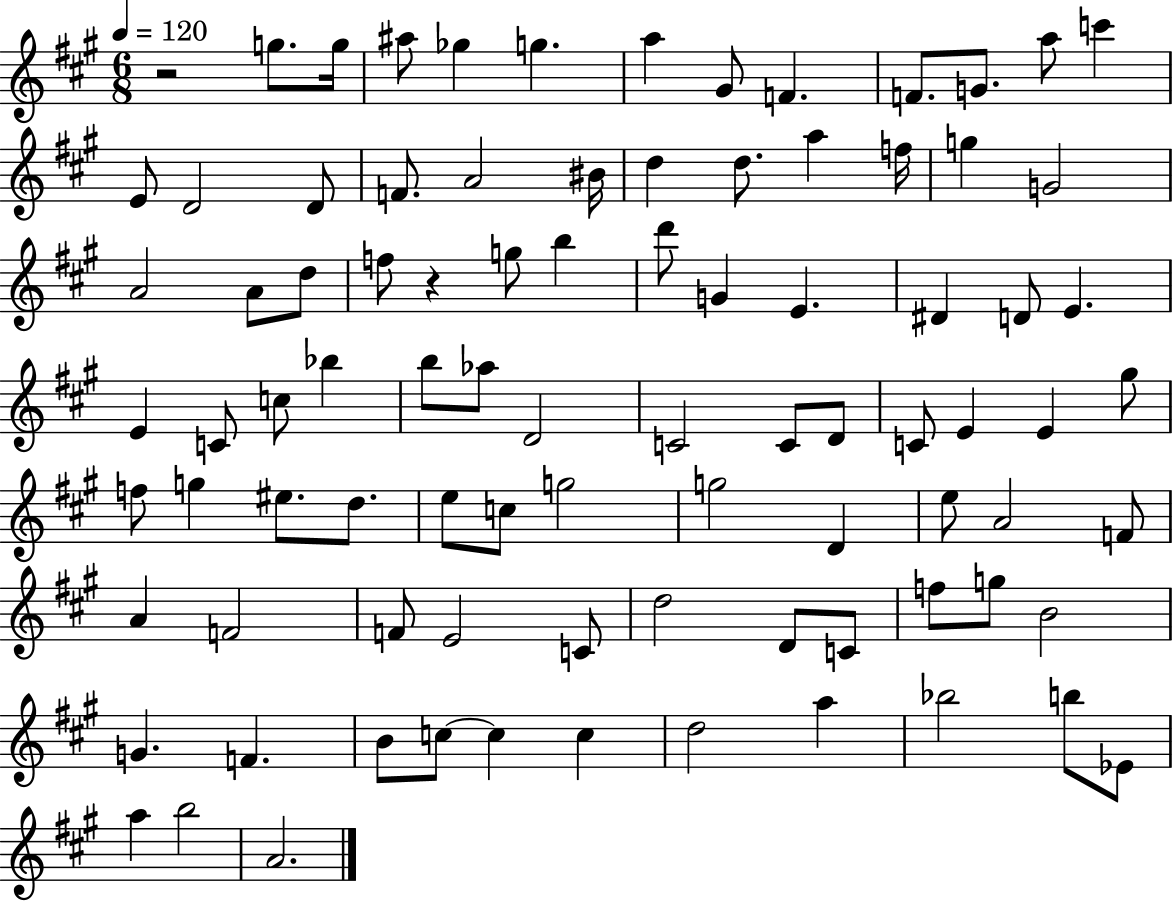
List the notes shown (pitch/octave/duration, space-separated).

R/h G5/e. G5/s A#5/e Gb5/q G5/q. A5/q G#4/e F4/q. F4/e. G4/e. A5/e C6/q E4/e D4/h D4/e F4/e. A4/h B#4/s D5/q D5/e. A5/q F5/s G5/q G4/h A4/h A4/e D5/e F5/e R/q G5/e B5/q D6/e G4/q E4/q. D#4/q D4/e E4/q. E4/q C4/e C5/e Bb5/q B5/e Ab5/e D4/h C4/h C4/e D4/e C4/e E4/q E4/q G#5/e F5/e G5/q E#5/e. D5/e. E5/e C5/e G5/h G5/h D4/q E5/e A4/h F4/e A4/q F4/h F4/e E4/h C4/e D5/h D4/e C4/e F5/e G5/e B4/h G4/q. F4/q. B4/e C5/e C5/q C5/q D5/h A5/q Bb5/h B5/e Eb4/e A5/q B5/h A4/h.